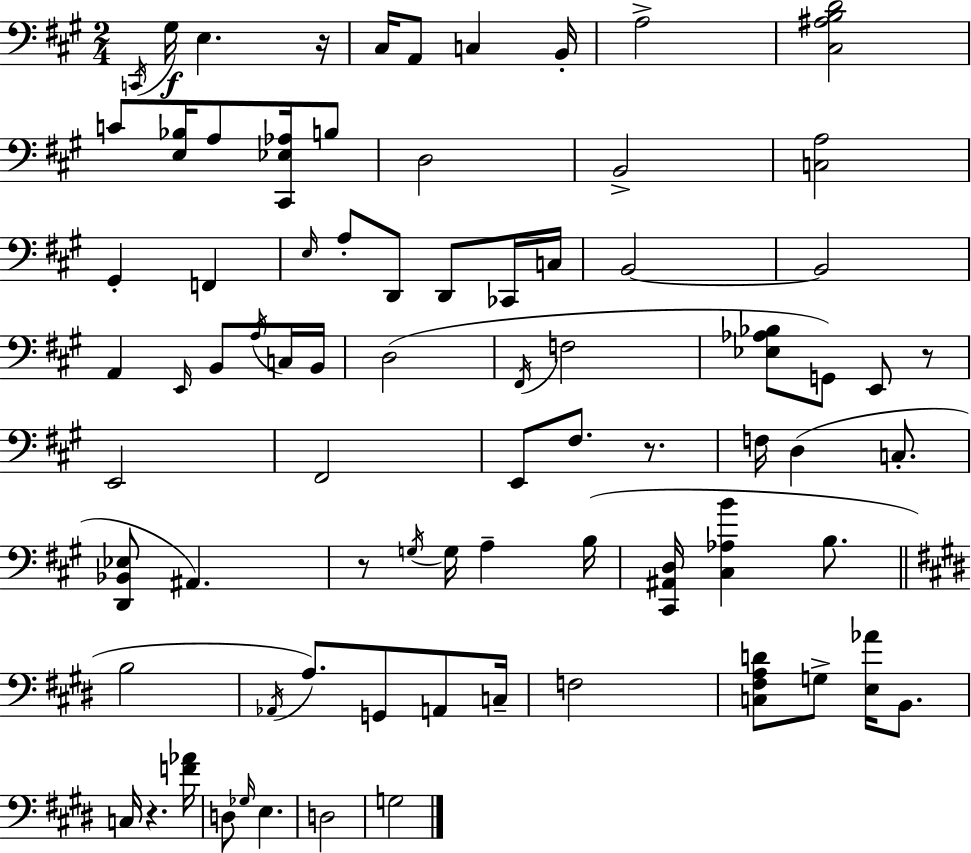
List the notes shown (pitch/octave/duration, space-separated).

{C2/s} G#3/s E3/q. R/s C#3/s A2/e C3/q B2/s A3/h [C#3,A#3,B3,D4]/h C4/e [E3,Bb3]/s A3/e [C#2,Eb3,Ab3]/s B3/e D3/h B2/h [C3,A3]/h G#2/q F2/q {E3/s} A3/e D2/e D2/e Cb2/s C3/s B2/h B2/h A2/q {E2/s} B2/e {A3/s} C3/s B2/s D3/h {F#2/s} F3/h [Eb3,Ab3,Bb3]/e G2/e E2/e R/e E2/h F#2/h E2/e F#3/e. R/e. F3/s D3/q C3/e. [D2,Bb2,Eb3]/e A#2/q. R/e {G3/s} G3/s A3/q B3/s [C#2,A#2,D3]/s [C#3,Ab3,B4]/q B3/e. B3/h {Ab2/s} A3/e. G2/e A2/e C3/s F3/h [C3,F#3,A3,D4]/e G3/e [E3,Ab4]/s B2/e. C3/s R/q. [F4,Ab4]/s D3/e {Gb3/s} E3/q. D3/h G3/h